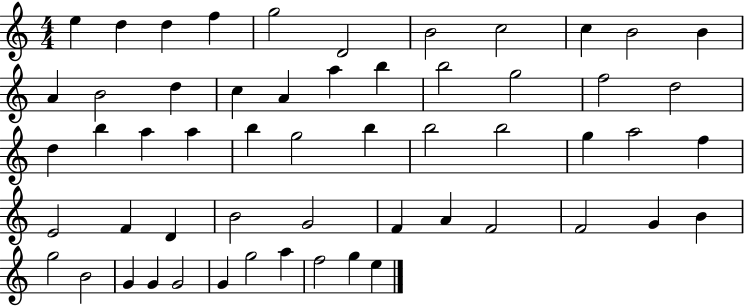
E5/q D5/q D5/q F5/q G5/h D4/h B4/h C5/h C5/q B4/h B4/q A4/q B4/h D5/q C5/q A4/q A5/q B5/q B5/h G5/h F5/h D5/h D5/q B5/q A5/q A5/q B5/q G5/h B5/q B5/h B5/h G5/q A5/h F5/q E4/h F4/q D4/q B4/h G4/h F4/q A4/q F4/h F4/h G4/q B4/q G5/h B4/h G4/q G4/q G4/h G4/q G5/h A5/q F5/h G5/q E5/q